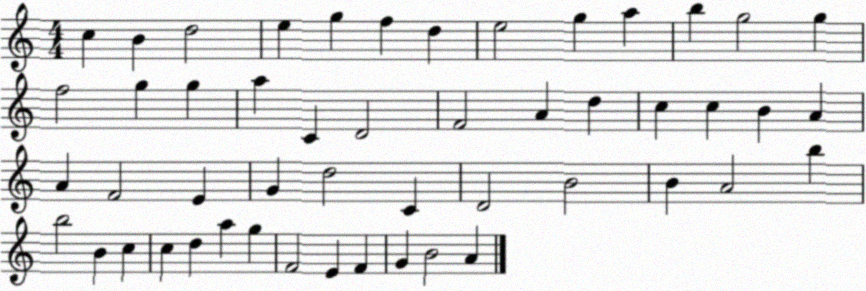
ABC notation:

X:1
T:
M:4/4
L:1/8
K:C
c2 B2 d4 | e2 g2 f2 d2 | e4 g2 a2 | b2 g4 g2 |
f4 g2 g2 | a2 C2 D4 | F4 A2 d2 | c2 c2 B2 A2 |
A2 F4 E2 | G2 d4 C2 | D4 B4 | B2 A4 b2 |
b4 B2 c2 | c2 d2 a2 g2 | F4 E2 F2 | G2 B4 A2 |]